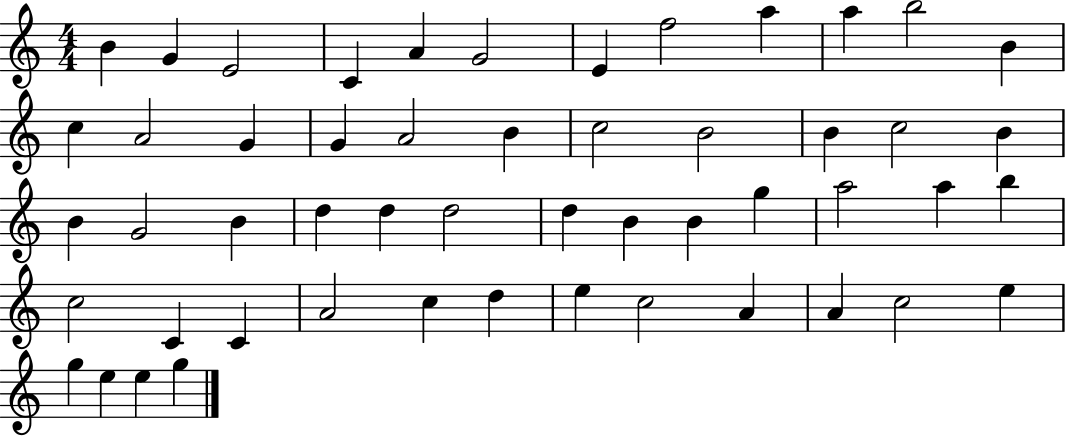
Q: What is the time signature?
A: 4/4